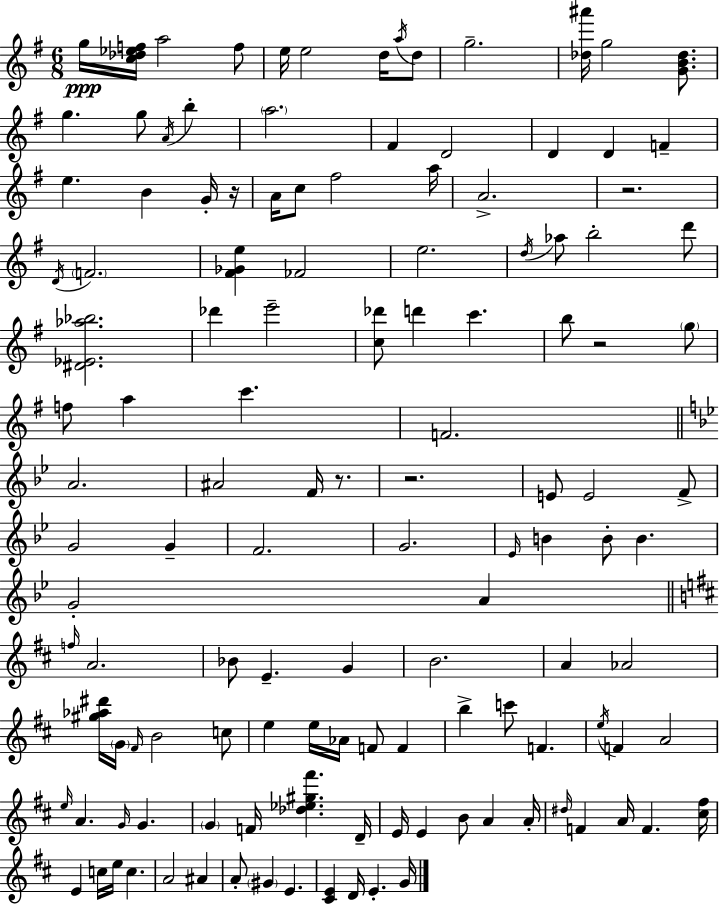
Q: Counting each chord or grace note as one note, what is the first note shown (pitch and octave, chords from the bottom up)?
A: G5